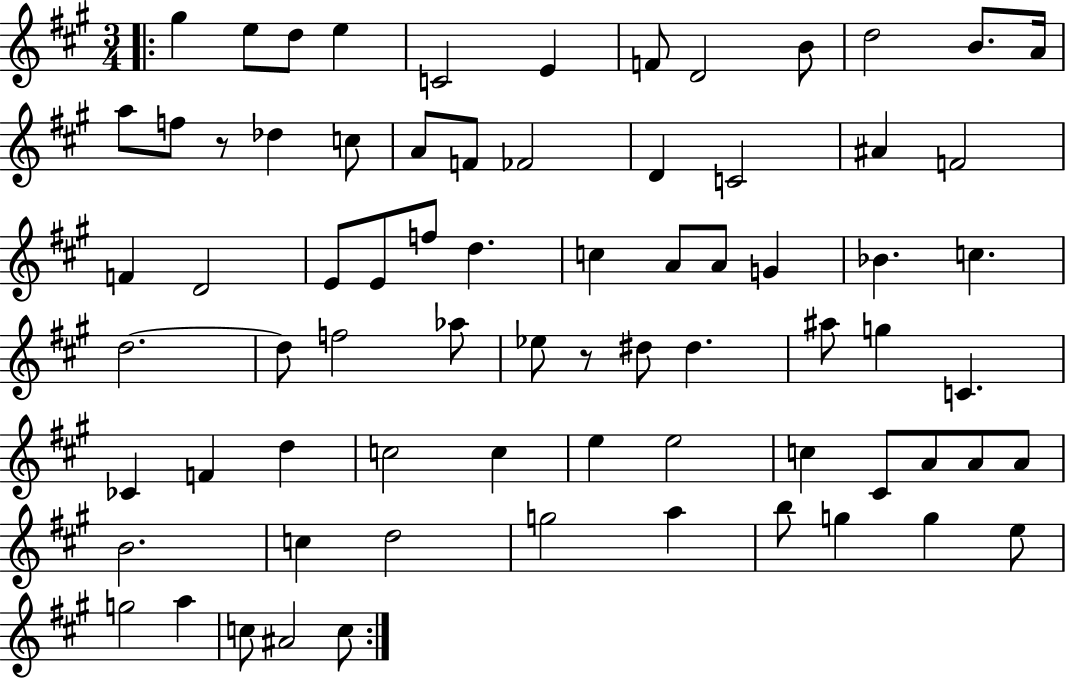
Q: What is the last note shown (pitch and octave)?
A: C5